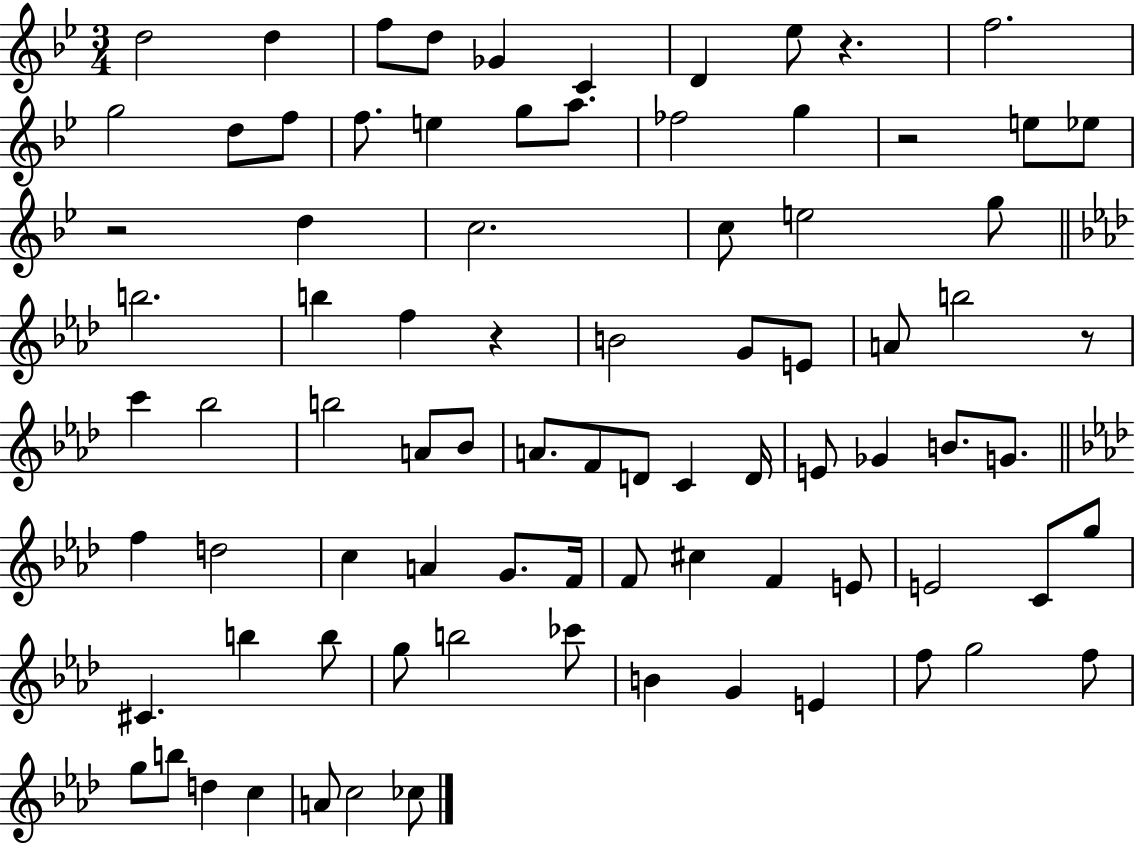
D5/h D5/q F5/e D5/e Gb4/q C4/q D4/q Eb5/e R/q. F5/h. G5/h D5/e F5/e F5/e. E5/q G5/e A5/e. Fb5/h G5/q R/h E5/e Eb5/e R/h D5/q C5/h. C5/e E5/h G5/e B5/h. B5/q F5/q R/q B4/h G4/e E4/e A4/e B5/h R/e C6/q Bb5/h B5/h A4/e Bb4/e A4/e. F4/e D4/e C4/q D4/s E4/e Gb4/q B4/e. G4/e. F5/q D5/h C5/q A4/q G4/e. F4/s F4/e C#5/q F4/q E4/e E4/h C4/e G5/e C#4/q. B5/q B5/e G5/e B5/h Cb6/e B4/q G4/q E4/q F5/e G5/h F5/e G5/e B5/e D5/q C5/q A4/e C5/h Cb5/e